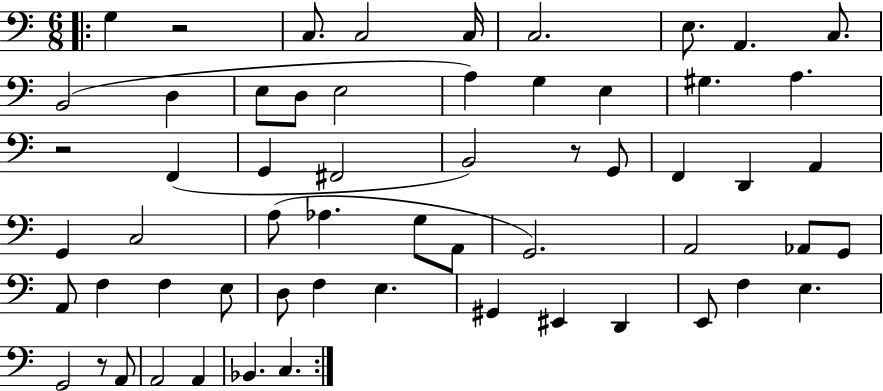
G3/q R/h C3/e. C3/h C3/s C3/h. E3/e. A2/q. C3/e. B2/h D3/q E3/e D3/e E3/h A3/q G3/q E3/q G#3/q. A3/q. R/h F2/q G2/q F#2/h B2/h R/e G2/e F2/q D2/q A2/q G2/q C3/h A3/e Ab3/q. G3/e A2/e G2/h. A2/h Ab2/e G2/e A2/e F3/q F3/q E3/e D3/e F3/q E3/q. G#2/q E#2/q D2/q E2/e F3/q E3/q. G2/h R/e A2/e A2/h A2/q Bb2/q. C3/q.